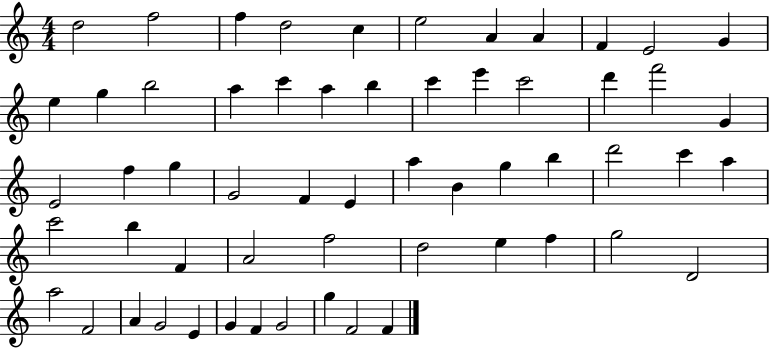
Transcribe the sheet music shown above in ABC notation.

X:1
T:
M:4/4
L:1/8
K:C
d4 f4 | f2 d4 c2 | e4 A2 A2 | F2 E4 G2 |
e2 g2 b4 | a2 c'2 a2 b2 | c'2 e'2 c'4 | d'2 f'4 G2 |
E4 f2 g2 | G4 F2 E2 | a2 B2 g2 b2 | d'4 c'2 a2 |
c'4 b2 F2 | A4 f4 | d4 e2 f2 | g4 D4 |
a4 F4 | A2 G4 E2 | G2 F2 G4 | g2 F4 F2 |]